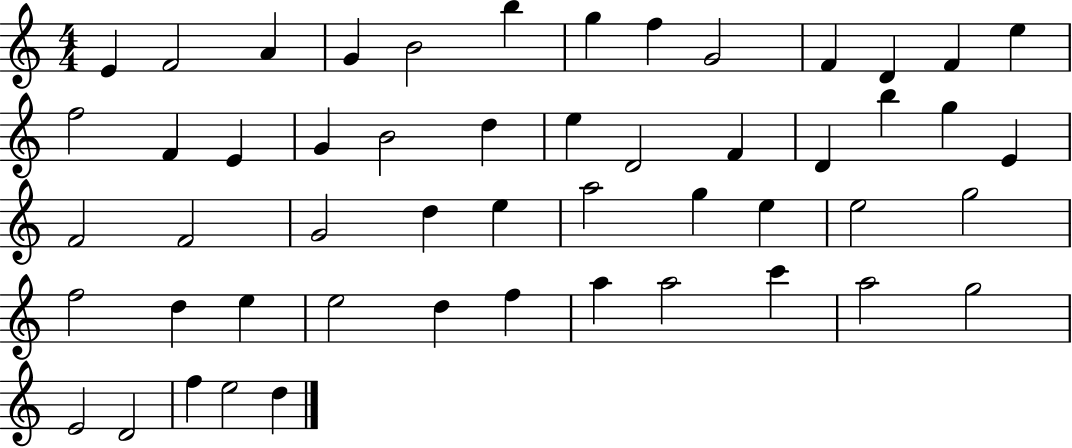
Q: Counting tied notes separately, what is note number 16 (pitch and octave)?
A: E4